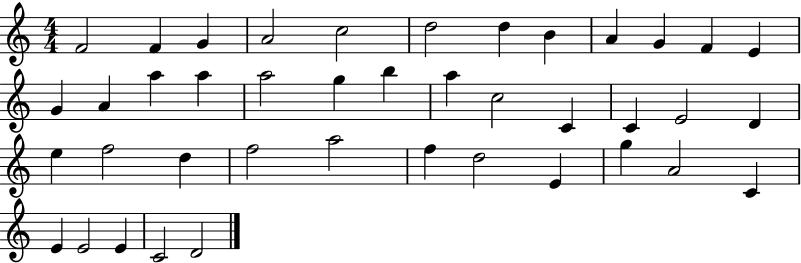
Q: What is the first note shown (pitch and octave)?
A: F4